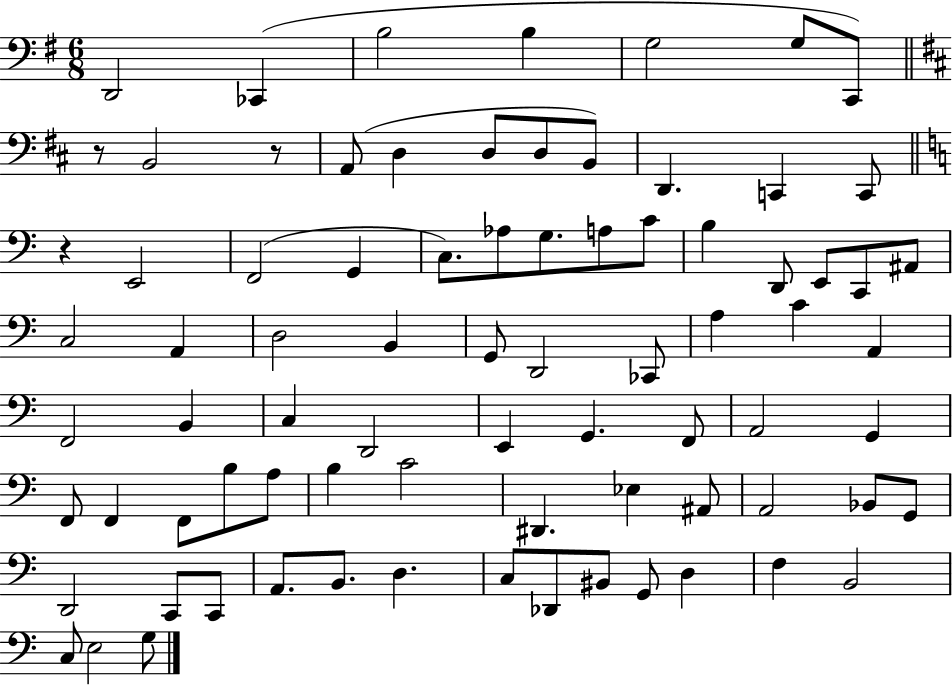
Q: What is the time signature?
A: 6/8